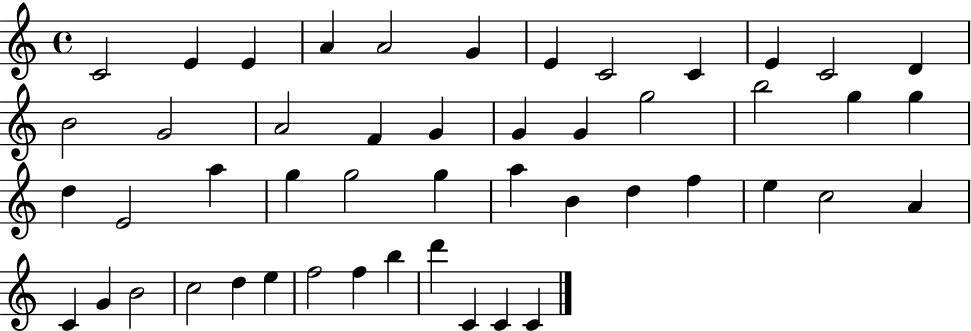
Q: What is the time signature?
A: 4/4